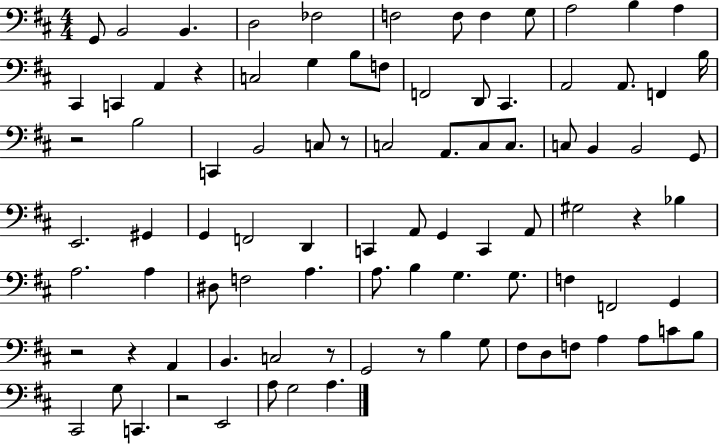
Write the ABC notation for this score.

X:1
T:
M:4/4
L:1/8
K:D clef=bass
G,, B,,4 B,,3 | D,4 _F,4 | =F,4 =F, =F,2 G, | A,4 B,2 A,2 |
C,,2 =C,,2 A,,2 z2 | =C,4 G,2 B, =F, | =F,,4 D,, C,,3 | A,,4 A,,3/2 =F,,2 B,/2 |
z4 B,4 | =C,,2 B,,4 =C, z | =C,4 A,,3/2 =C, =C,3/2 | =C, B,,2 B,,4 G,, |
E,,6 ^G,,2 | G,,2 =F,,4 D,,2 | =C,,2 A,, G,,2 =C,,2 A,, | ^G,4 z2 _B,2 |
A,6 A,2 | ^D, =F,4 A,3 | A,3/2 B,2 G,3 G,3/2 | =F,2 =F,,4 G,,2 |
z4 z2 A,,2 | B,,3 =C,4 z | G,,4 z B,2 G, | F, D, =F, A,2 A, =C B, |
C,,4 G, =C,,3 | z4 E,,4 | A, G,4 A,3 |]